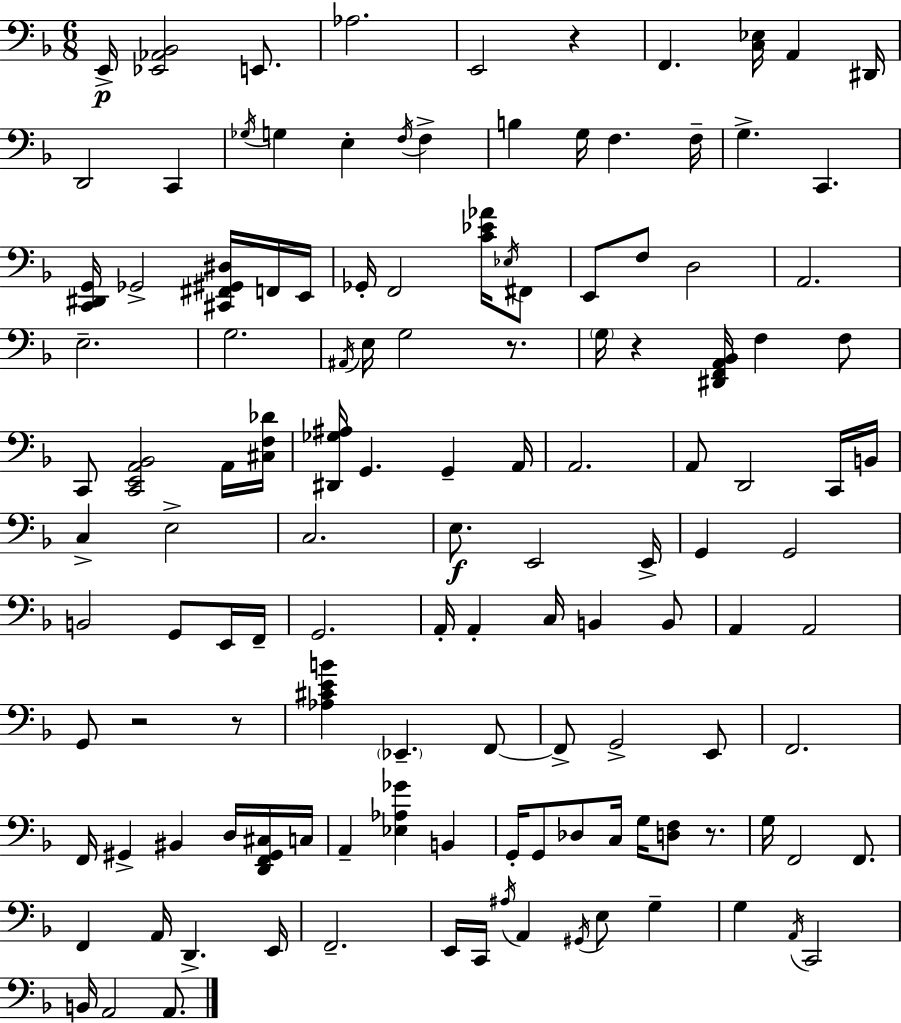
X:1
T:
M:6/8
L:1/8
K:F clef=bass
!p!!accent!E,,/2 [_E,,_A,,B,,]4 =E,,3/2 | _A,6 | E,,4 z2 | F,,3 [C,_E,]/2 A,,2 ^D,,/2 |
D,,4 C,,2 | {/_G,/2} =G,2 .E,2 {/F,/2} !accent!F,2 | =B,2 G,/2 F,3 !tenuto!F,/2 | !accent!G,3 C,,3 |
[C,,^D,,G,,]/2 !accent!_G,,4 [^C,,^F,,^G,,^D,]/2 =F,,/2 E,,/2 | ._G,,/2 F,,4 [C_E_A]/2 {/_E,/2} ^F,, | E,, F, D,4 | A,,6 |
!tenuto!E,6 | G,6 | {/^A,,/2} E,/2 G,4 z3/2 | G,/2 z2 [^D,,F,,A,,B,,]/2 F,2 F, |
C,, [C,,E,,A,,B,,]4 A,,/2 [^C,F,_D]/2 | [^D,,_G,^A,]/2 =G,,3 !tenuto!=G,,2 =A,,/2 | A,,6 | A,, D,,4 C,,/2 =B,,/2 |
!accent!C,2 !accent!E,4 | C,6 | !f!E,3/2 E,,4 !accent!E,,/2 | G,,2 G,,4 |
=B,,4 G,, E,,/2 !tenuto!F,,/2 | G,,6 | .A,,/2 .A,,2 C,/2 =B,,2 =B,, | A,,2 A,,4 |
G,, z4 z | [_A,^CE=B]2 !tenuto!_E,,3 F,,- | !accent!F,, !accent!G,,4 E,, | F,,6 |
F,,/2 !accent!^G,,2 ^B,,2 D,/2 [D,,F,,^G,,^C,]/2 =C,/2 | !tenuto!A,,2 [_E,_A,_G]2 =B,,2 | .G,,/2 G,, _D, C,/2 G,/2 [=D,F,] z3/2 | G,/2 F,,4 F,,3/2 |
F,,2 A,,/2 !accent!D,,3 E,,/2 | !tenuto!F,,6 | E,,/2 C,,/2 {/^A,/2} =A,,2 {/^G,,/2} E, !tenuto!=G,2 | G,2 {/A,,/2} C,,4 |
=B,,/2 A,,4 A,,3/2 |]